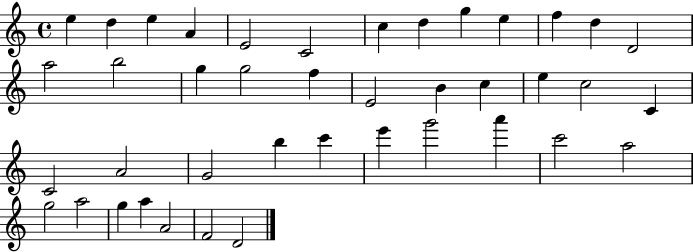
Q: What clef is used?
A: treble